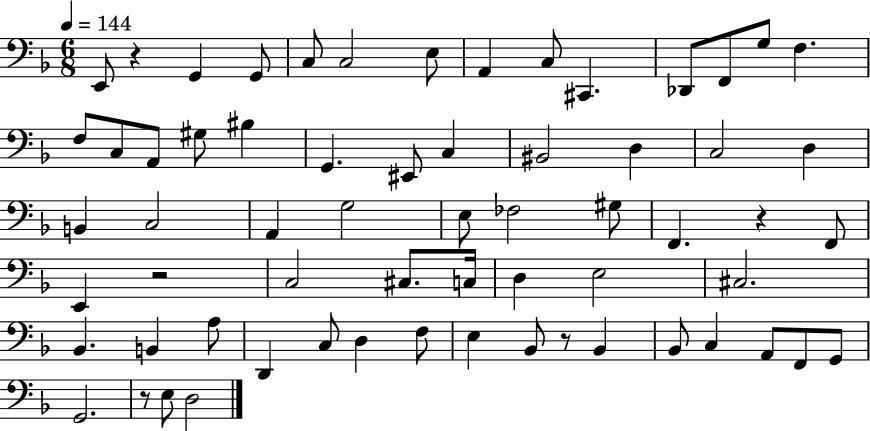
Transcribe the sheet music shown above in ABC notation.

X:1
T:
M:6/8
L:1/8
Q:1/4=144
K:F clef=bass
E,, z2 G,,2 G,, | C, C,4 E, | A,,2 C, ^C,,3 | _D,, F,, G, F,3 |
F, C, A,, ^G, ^B,2 | G,,3 ^E,, C,2 | ^B,,4 D,2 | C,4 D,2 |
=B,,2 C,4 | A,,2 G,4 | E, _F,4 ^G, | F,,3 z2 F,, |
E,,2 z4 | C,4 ^C,3/2 =C,/2 | D,2 E,4 | ^C,6 |
B,,3 =B,,2 A, | D,,2 C, D,2 F, | E,2 B,, z B,,2 | B,, C,2 A,, F,, G,, |
G,,6 | z E, D,4 |]